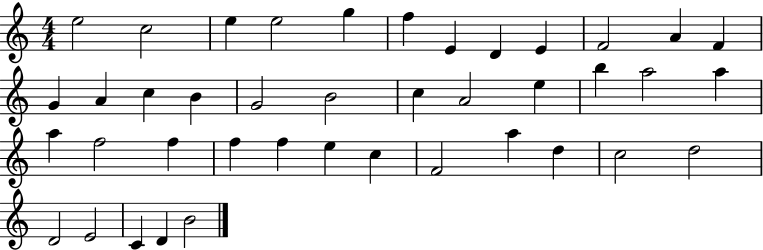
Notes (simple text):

E5/h C5/h E5/q E5/h G5/q F5/q E4/q D4/q E4/q F4/h A4/q F4/q G4/q A4/q C5/q B4/q G4/h B4/h C5/q A4/h E5/q B5/q A5/h A5/q A5/q F5/h F5/q F5/q F5/q E5/q C5/q F4/h A5/q D5/q C5/h D5/h D4/h E4/h C4/q D4/q B4/h